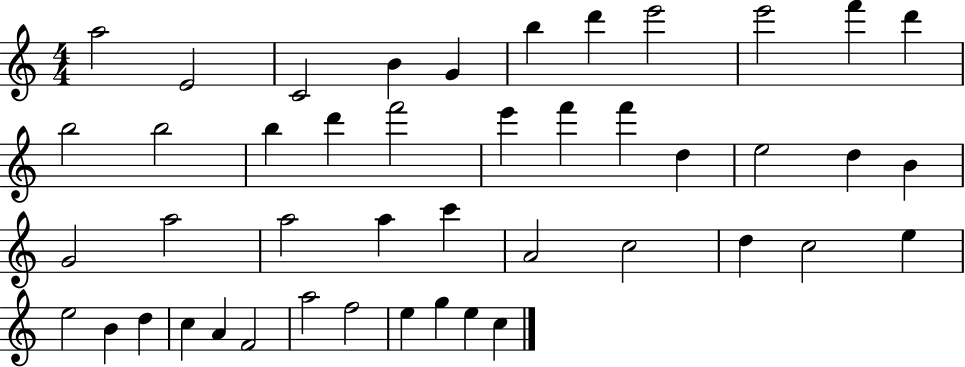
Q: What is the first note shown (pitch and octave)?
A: A5